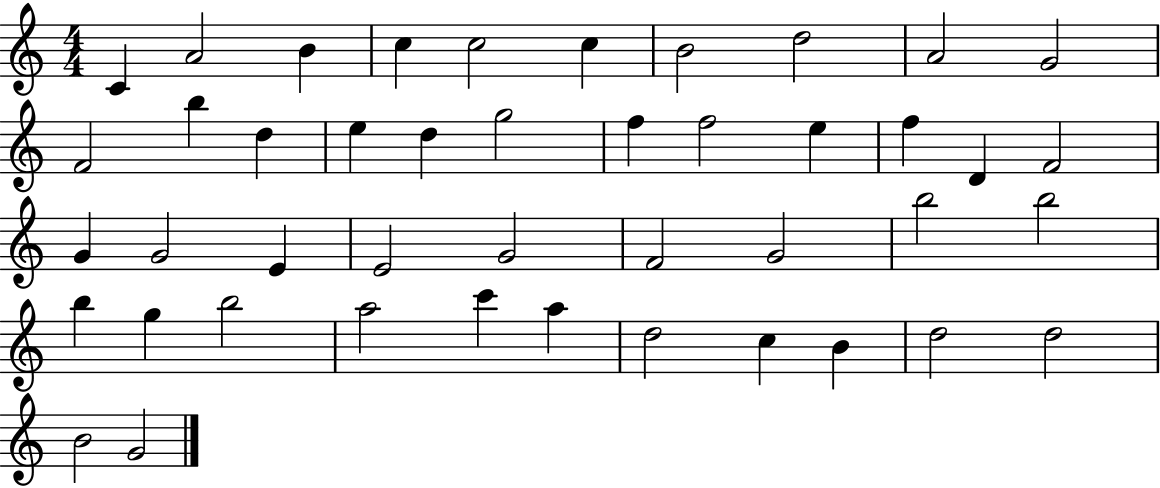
{
  \clef treble
  \numericTimeSignature
  \time 4/4
  \key c \major
  c'4 a'2 b'4 | c''4 c''2 c''4 | b'2 d''2 | a'2 g'2 | \break f'2 b''4 d''4 | e''4 d''4 g''2 | f''4 f''2 e''4 | f''4 d'4 f'2 | \break g'4 g'2 e'4 | e'2 g'2 | f'2 g'2 | b''2 b''2 | \break b''4 g''4 b''2 | a''2 c'''4 a''4 | d''2 c''4 b'4 | d''2 d''2 | \break b'2 g'2 | \bar "|."
}